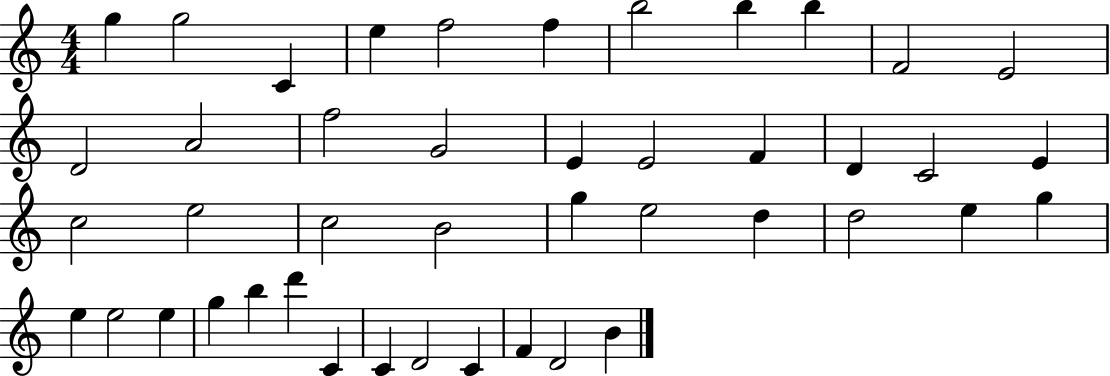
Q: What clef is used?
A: treble